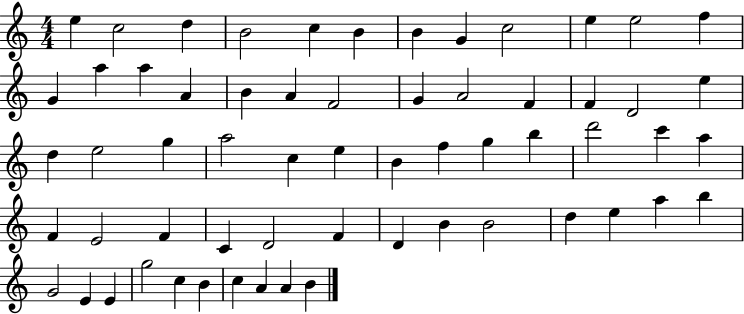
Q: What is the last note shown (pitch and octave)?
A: B4